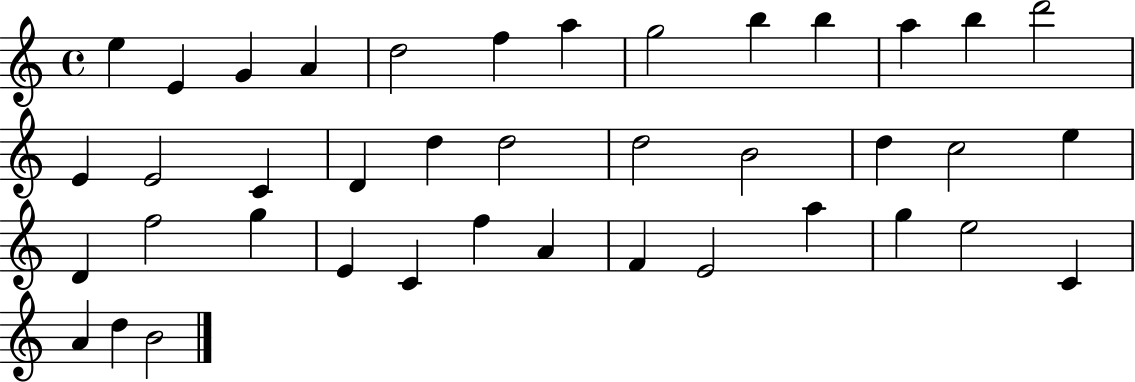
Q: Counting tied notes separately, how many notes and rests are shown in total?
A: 40